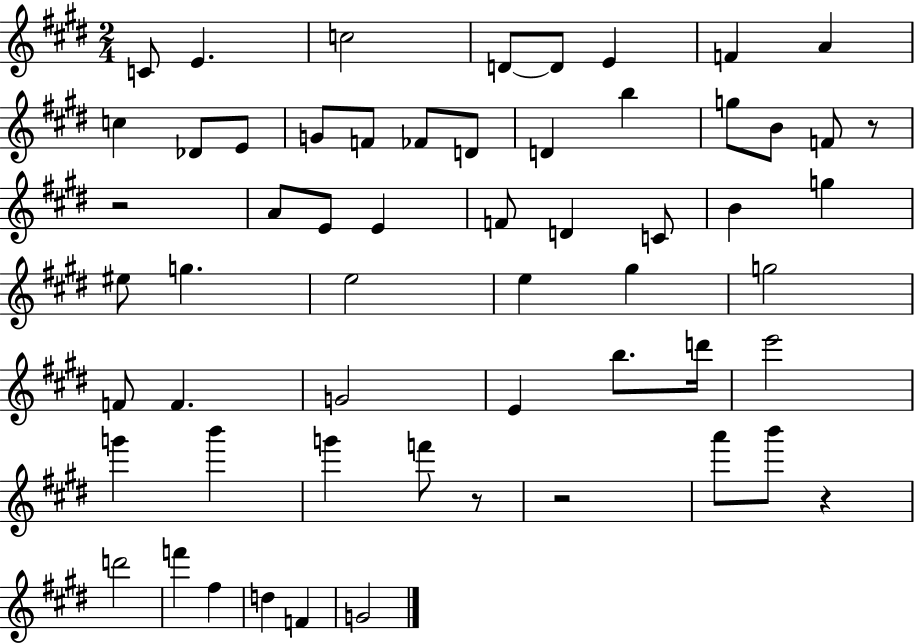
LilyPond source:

{
  \clef treble
  \numericTimeSignature
  \time 2/4
  \key e \major
  c'8 e'4. | c''2 | d'8~ d'8 e'4 | f'4 a'4 | \break c''4 des'8 e'8 | g'8 f'8 fes'8 d'8 | d'4 b''4 | g''8 b'8 f'8 r8 | \break r2 | a'8 e'8 e'4 | f'8 d'4 c'8 | b'4 g''4 | \break eis''8 g''4. | e''2 | e''4 gis''4 | g''2 | \break f'8 f'4. | g'2 | e'4 b''8. d'''16 | e'''2 | \break g'''4 b'''4 | g'''4 f'''8 r8 | r2 | a'''8 b'''8 r4 | \break d'''2 | f'''4 fis''4 | d''4 f'4 | g'2 | \break \bar "|."
}